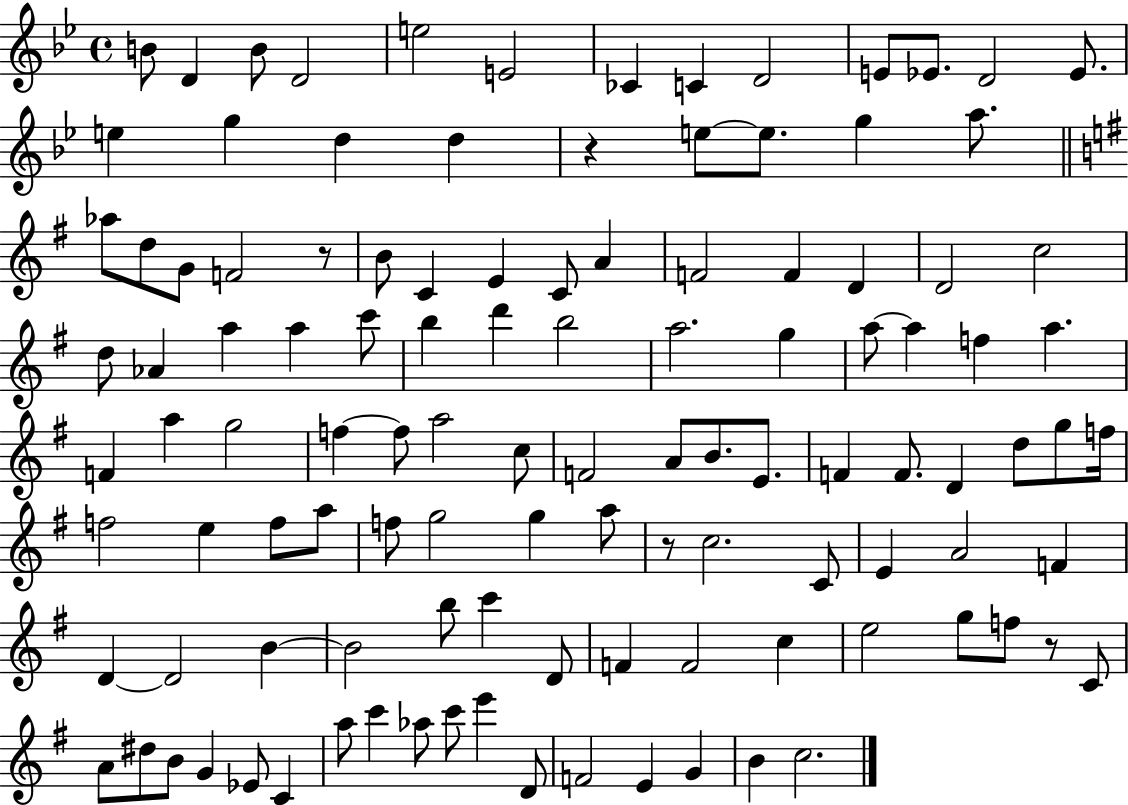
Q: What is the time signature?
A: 4/4